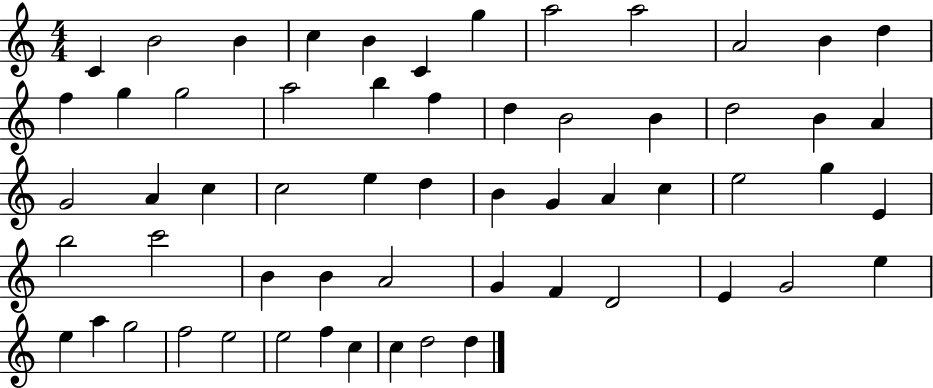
X:1
T:
M:4/4
L:1/8
K:C
C2 B4 B2 | c2 B2 C2 g2 | a4 a4 | A4 B2 d2 |
f2 g2 g4 | a4 b2 f2 | d2 B4 B2 | d4 B2 A2 |
G4 A2 c2 | c4 e2 d2 | B2 G2 A2 c2 | e4 g2 E2 |
b4 c'4 | B2 B2 A4 | G2 F2 D4 | E2 G4 e2 |
e2 a2 g4 | f4 e4 | e4 f2 c2 | c2 d4 d2 |]